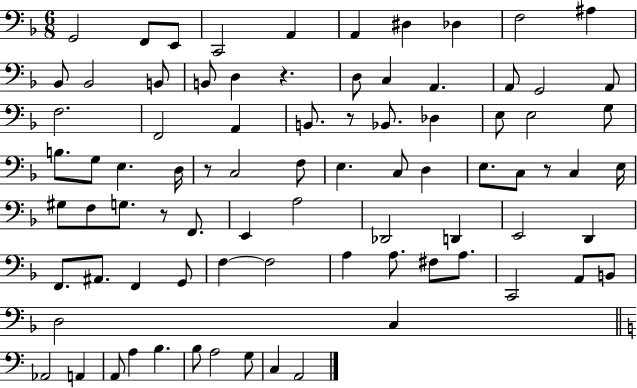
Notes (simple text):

G2/h F2/e E2/e C2/h A2/q A2/q D#3/q Db3/q F3/h A#3/q Bb2/e Bb2/h B2/e B2/e D3/q R/q. D3/e C3/q A2/q. A2/e G2/h A2/e F3/h. F2/h A2/q B2/e. R/e Bb2/e. Db3/q E3/e E3/h G3/e B3/e. G3/e E3/q. D3/s R/e C3/h F3/e E3/q. C3/e D3/q E3/e. C3/e R/e C3/q E3/s G#3/e F3/e G3/e. R/e F2/e. E2/q A3/h Db2/h D2/q E2/h D2/q F2/e. A#2/e. F2/q G2/e F3/q F3/h A3/q A3/e. F#3/e A3/e. C2/h A2/e B2/e D3/h C3/q Ab2/h A2/q A2/e A3/q B3/q. B3/e A3/h G3/e C3/q A2/h